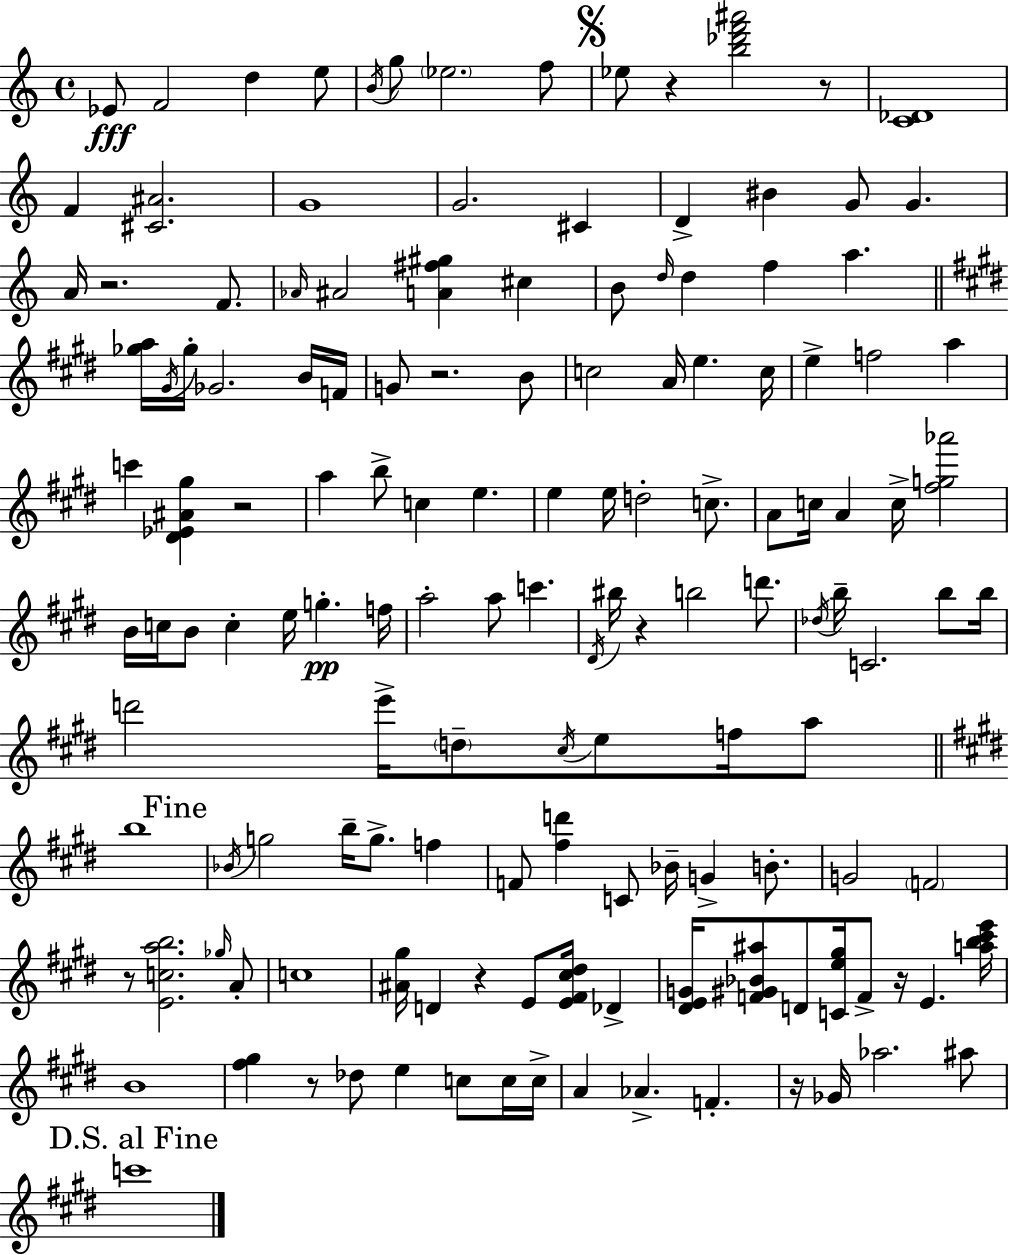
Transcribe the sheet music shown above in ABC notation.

X:1
T:
M:C
L:1/8
K:Am
!fff!_E F4 d2 =e | {/B/2} g _e6 f !segno!| _e z2 [b_d'f'^a']4 z | [C_D]8 |
F2 [^C^A]6 | G8 | G6 ^C2 | !accent!D2 ^B2 G G3 |
A/2 z6 F3/2 | {_A/2} ^A4 [=A^f^g]2 ^c2 | B {d/2} d2 f2 a3 ||
K:E
[_ga]/2 {/^G/2} ._g/2 _G6 B/2 =F/2 | =G z6 B | =c4 A/2 e3 =c/2 | !accent!e2 =f4 a2 |
=c'2 [D_E^Ag]2 z4 | a2 !accent!b =c2 e3 | e2 e/2 .=d4 !accent!=c3/2 | A =c/2 A2 !accent!=c/2 [f=g_a']4 |
B/2 =c/2 B .=c2 e/2 !pp!.=g3 =f/2 | .a4 a =c'3 | {/D/2} ^b/2 z2 =b4 =d'3/2 | {/_d/2} !tenuto!b/2 =C6 b b/2 |
=d'4 !accent!e'/2 !tenuto!=d {/c/2} e =f/2 a ||
K:E
b8 "^Fine"| {/_B/2} =g4 !tenuto!=b/2 !accent!=g3/2 =f2 | =F [^f=d']2 =C !tenuto!_B/2 !accent!=G2 .=B3/2 | =G4 =F4 |
z [E=cab]6 {_g/2} .A | =c8 | [^Ag]/2 =D2 z2 E [EFc^d]/2 !accent!_D2 | [DE=G]/2 [=F^G_B^a] =D [=Ce^g]/2 !accent!=F z/2 E3 [=a=b^c'e']/2 |
B8 | [fg]2 z _d e2 =c =c/2 !accent!=c/2 | A2 !accent!_A3 .=F3 | z/2 _G/2 _a6 ^a |
=c'8 "^D.S. al Fine"|]